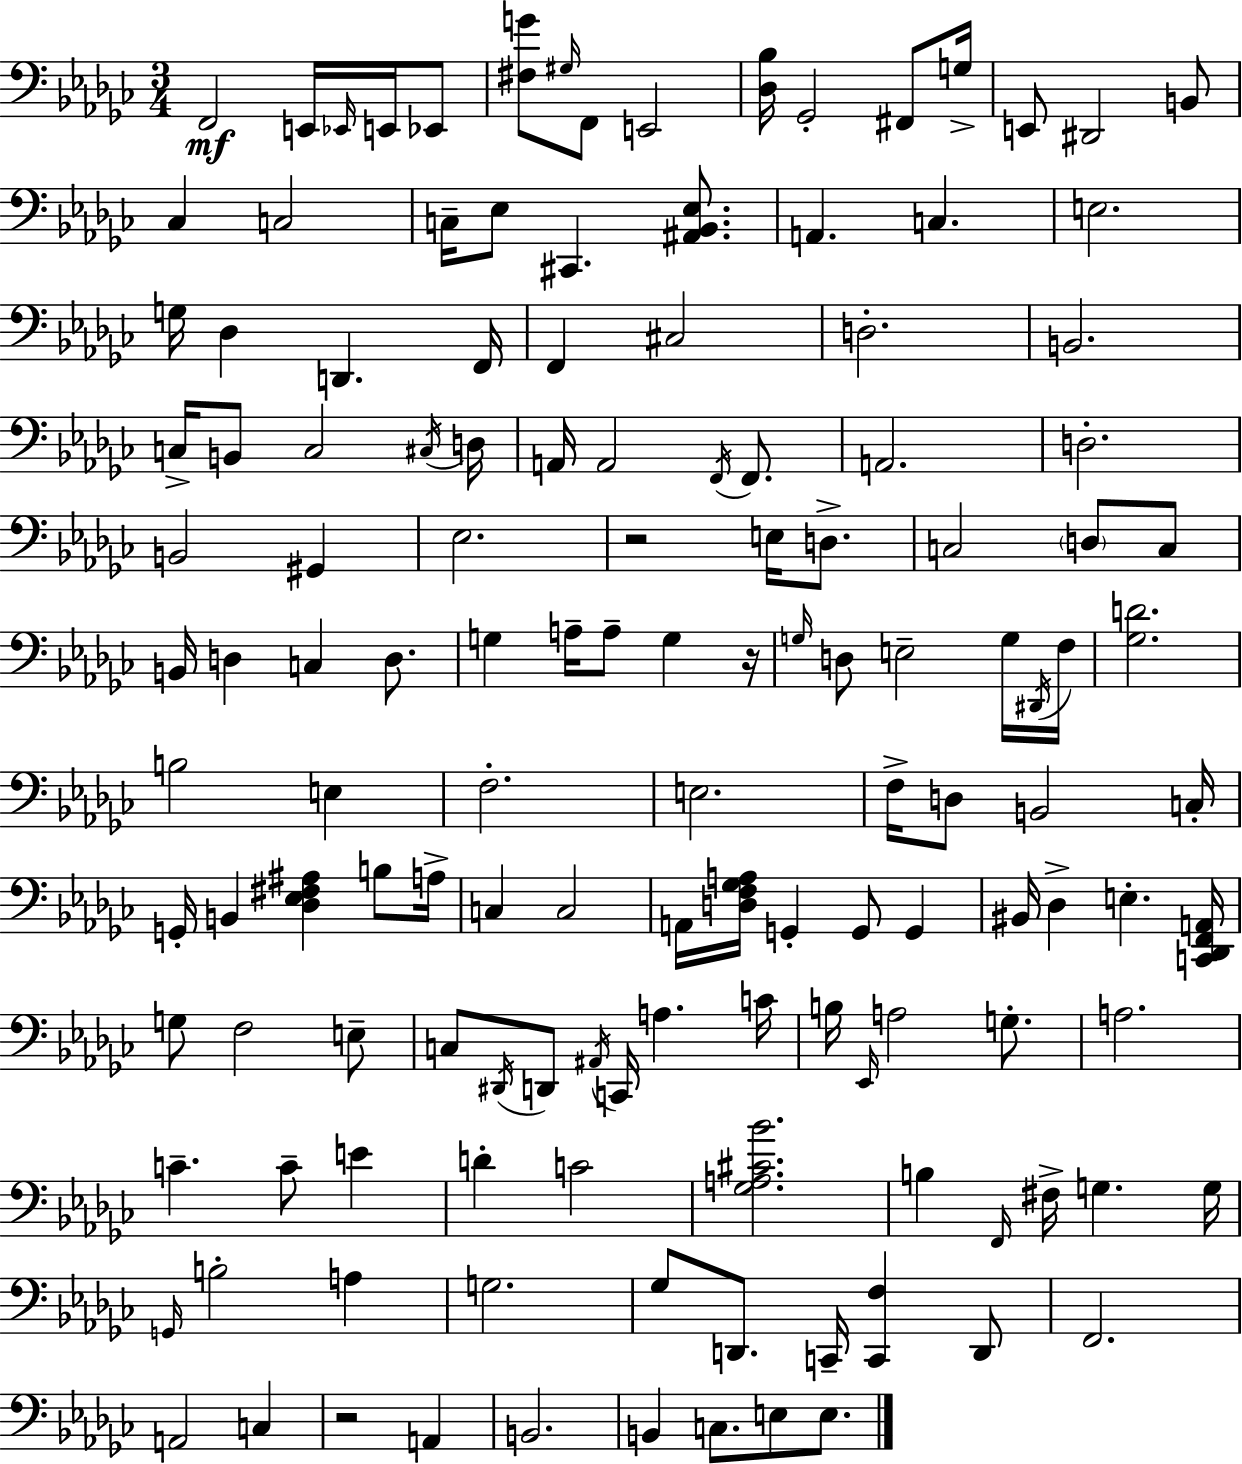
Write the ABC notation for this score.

X:1
T:
M:3/4
L:1/8
K:Ebm clef=bass
!mf!F,,4 =E,,/2 {_E,,/2} =E,,/2 _E,, | [^F,=G] {^G,/2} =F,, =E,,4 | [D,B,]/2 .G,,4 ^F,, !accent!=G,/2 | =E,, ^D,,4 =B,, |
C,2 =C,4 | !tenuto!=C,/2 E, ^C,,3 [^A,,B,,E,]3/2 | =A,,3 =C,3 | =E,6 |
=G,/2 D,2 =D,,3 F,,/2 | F,,2 ^C,4 | .=D,6 | =B,,6 |
!accent!=C,/2 =B,, =C,4 {/^C,/2} =D,/2 | =A,,/2 =A,,4 {/F,,/2} F,,3/2 | =A,,6 | .=D,6 |
=B,,4 ^G,,2 | E,6 | z4 =E,/2 !accent!=D,3/2 | =C,4 =D, =C, |
=B,,/2 =D,2 =C,2 =D,3/2 | =G,2 !tenuto!=A,/2 !tenuto!=A, =G,2 z/2 | {=G,/2} =D, !tenuto!=E,4 =G,/2 {/^D,,/2} F,/2 | [G,=D]6 |
=B,4 =E,2 | .F,6 | =E,6 | !accent!F,/2 =D, =B,,4 .=C,/2 |
.=G,,/2 =B,,2 [D,E,^F,^A,]2 =B, !accent!=A,/2 | =C,2 =C,4 | =A,,/2 [=D,F,G,=A,]/2 .=G,,2 =G,, =G,,2 | ^B,,/2 !accent!D,2 .=E,3 [=C,,D,,F,,=A,,]/2 |
=G, F,4 !tenuto!=E, | =C, {/^D,,/2} =D,, {/^A,,/2} =C,,/2 =A,3 =C/2 | =B,/2 {E,,/2} =A,4 .=G,3/2 | =A,6 |
!tenuto!=C3 !tenuto!=C =E2 | .=D2 =C4 | [G,=A,^CB]6 | =B,2 {F,,/2} !accent!^F,/2 =G,3 =G,/2 |
{=G,,/2} .=B,4 =A,2 | =G,6 | G, =D,,3/2 !tenuto!=C,,/2 [=C,,F,]2 =D,, | F,,6 |
=A,,4 =C,2 | z4 =A,,2 | =B,,6 | =B,,2 =C,3/2 =E, =E,3/2 |]